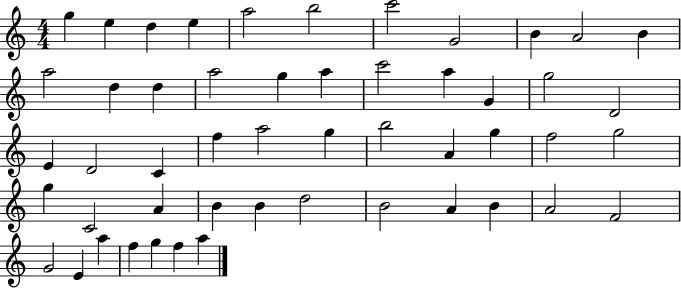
G5/q E5/q D5/q E5/q A5/h B5/h C6/h G4/h B4/q A4/h B4/q A5/h D5/q D5/q A5/h G5/q A5/q C6/h A5/q G4/q G5/h D4/h E4/q D4/h C4/q F5/q A5/h G5/q B5/h A4/q G5/q F5/h G5/h G5/q C4/h A4/q B4/q B4/q D5/h B4/h A4/q B4/q A4/h F4/h G4/h E4/q A5/q F5/q G5/q F5/q A5/q